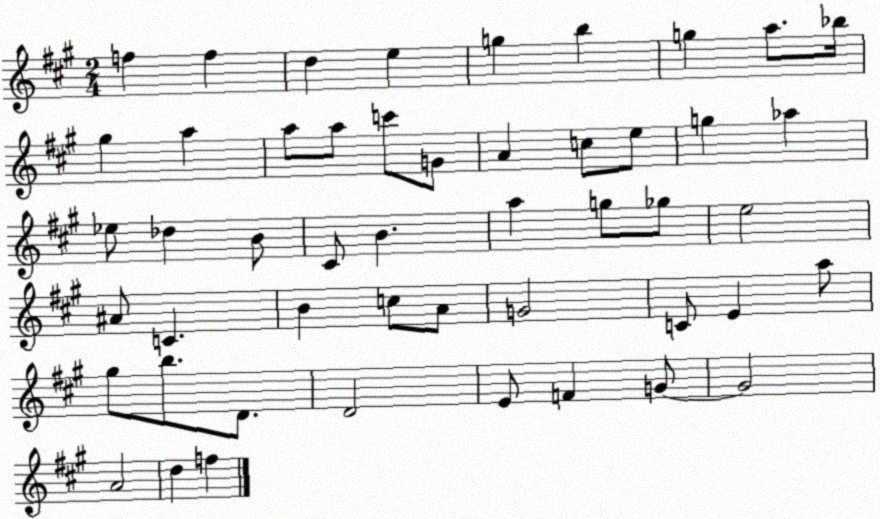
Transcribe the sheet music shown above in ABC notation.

X:1
T:
M:2/4
L:1/8
K:A
=f2 =f2 | d2 e2 | =g2 b2 | =g2 a3/2 _b/2 |
g2 a2 | a a =c' =G | A2 =c e | =g2 _a2 |
_e _d2 B | C B3 | a2 =g _g | e4 |
^A =C3 | B2 =c A | =G4 | =C E2 a |
g b3/2 D3/2 | D4 | E =F2 =G- | =G4 |
A4 | d2 =f2 |]